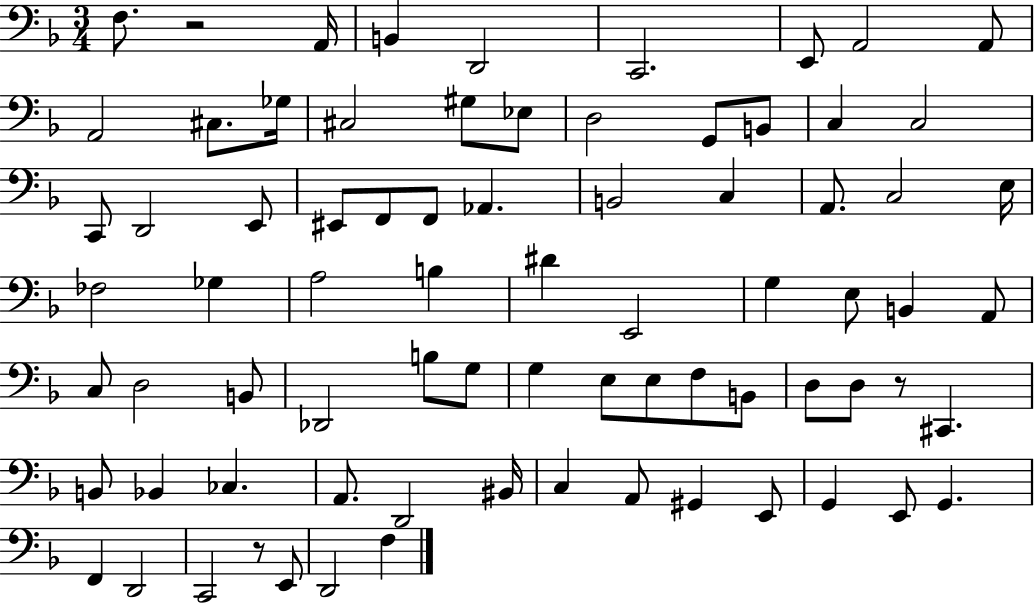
X:1
T:
M:3/4
L:1/8
K:F clef=bass
F,3/2 z4 A,,/2 | =B,,2 D,,4 | C,,6 | E,, A,,4 A,, |
A,,4 ^C,3/2 _G,/2 | ^C,4 ^G, _E, | D,4 G,, =B,, | C,2 C,4 |
C,, D,,4 E,, | ^E,, F,, F,, _A,,3 | =B,,4 C,2 | A,,3/2 C,4 E,/2 |
_F,4 _G,2 | A,4 =B,2 | ^D2 E,,4 | G,2 E, =B,,2 A,, |
C, D,4 =B,, | _D,,4 =B, G, | G,2 E, E, F, =B,, | D, D, z ^C,,3 |
=B,, _B,,2 _C,3 | A,,3/2 D,,4 ^B,,/2 | C,2 A,, ^G,,2 E,, | G,,2 E,, G,,3 |
F,,2 D,,4 | C,,4 z E,, | D,,4 F,2 |]